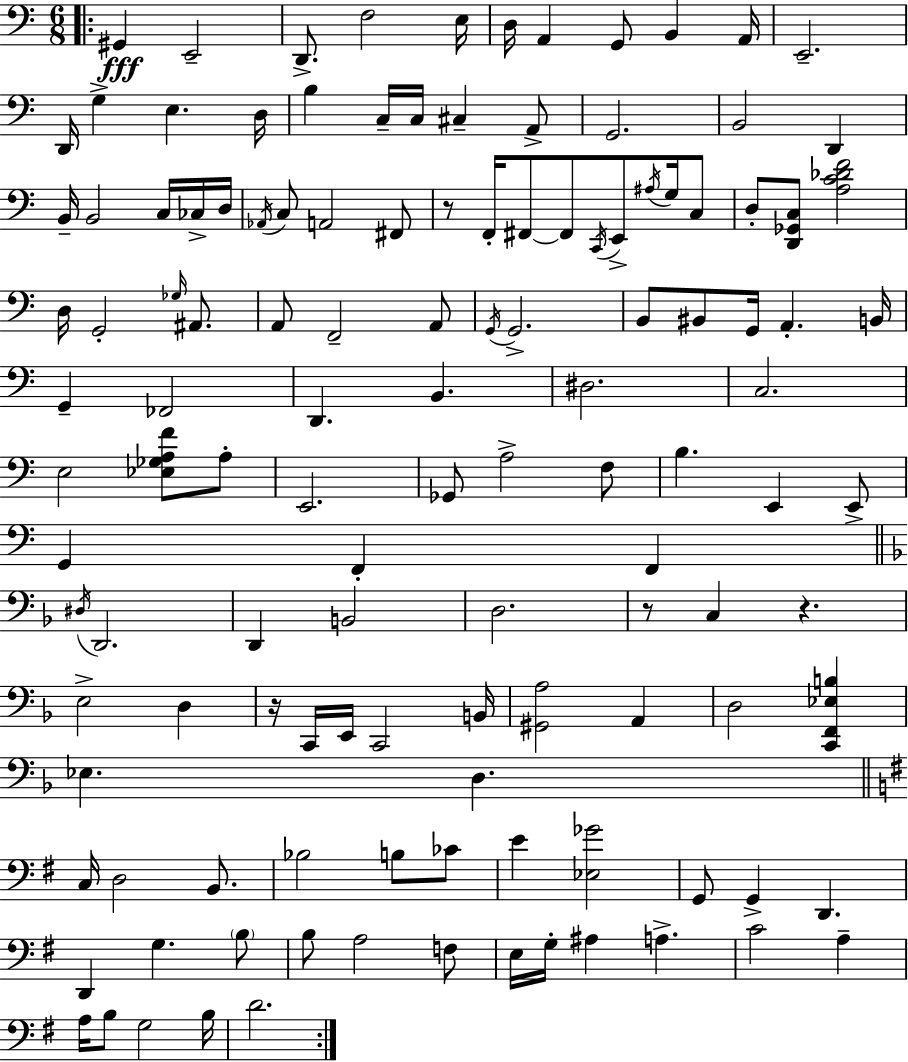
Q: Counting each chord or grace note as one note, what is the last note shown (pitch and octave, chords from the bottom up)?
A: D4